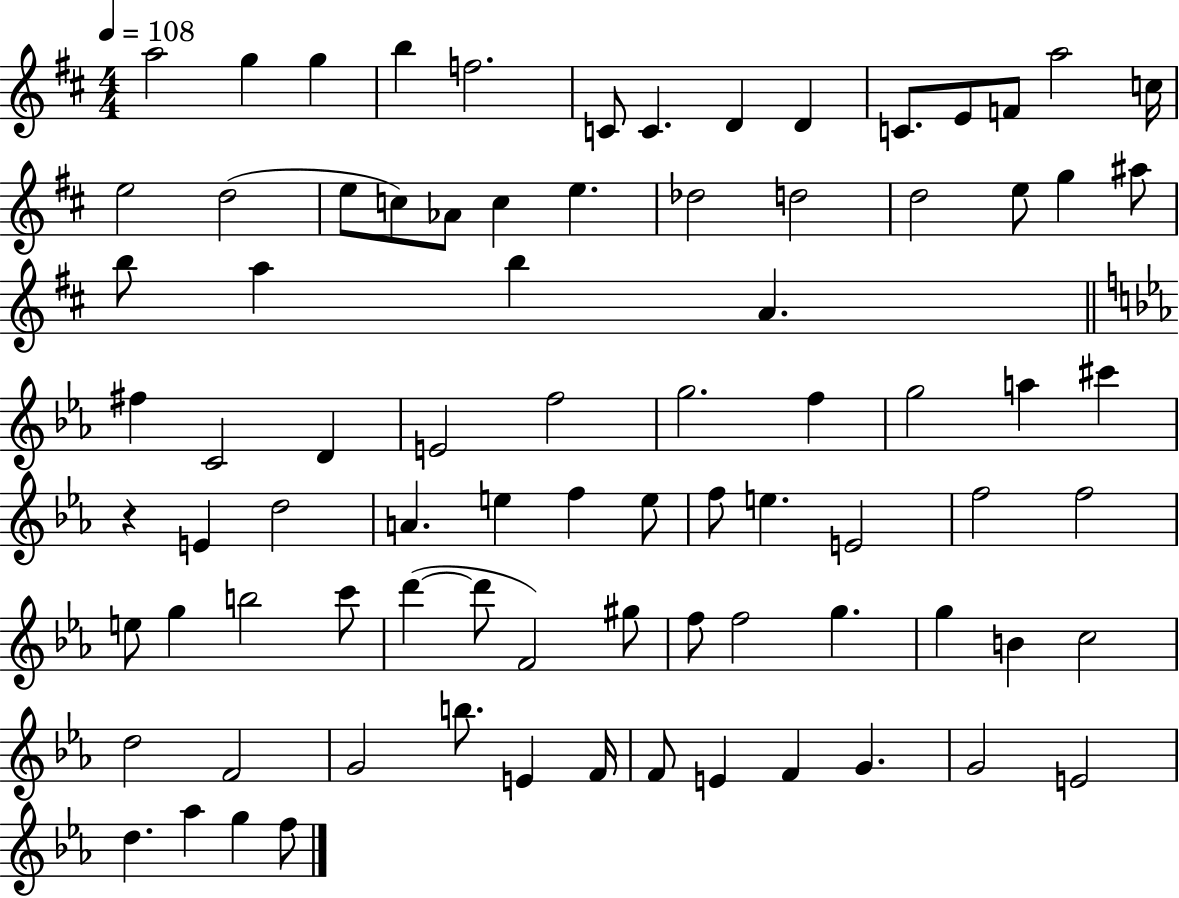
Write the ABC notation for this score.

X:1
T:
M:4/4
L:1/8
Q:1/4=108
K:D
a4 g2 g2 | b2 =f6 | =C =C3 D2 D2 | =C3/2 E =F a4 =c/2 |
e4 (d4 | e =c) _A =c2 e3 | _d4 =d4 | d4 e g2 ^a |
b a2 b2 A3 ||
K:Cm
^f2 C4 D2 | =E4 f4 | g6 f2 | g4 =a2 ^c'2 |
z2 =E2 d4 | =A3 =e2 f2 =e | f =e3 =E4 | f4 f4 |
=e g2 =b4 c' | (d'2- d' F4) ^g | f f4 g3 | g2 =B2 c4 |
d4 F4 | G4 =b3/2 =E2 F/2 | F =E2 F2 G3 | G4 =E4 |
d3 a2 g2 f |]